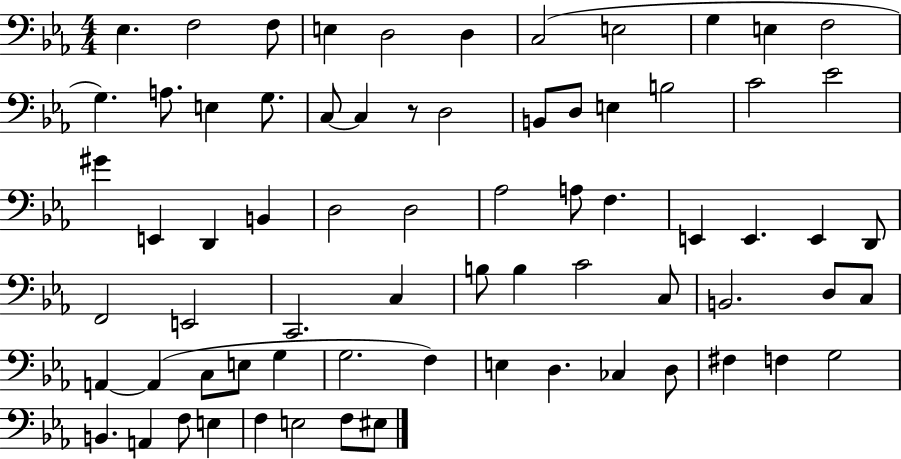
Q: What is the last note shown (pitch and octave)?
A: E#3